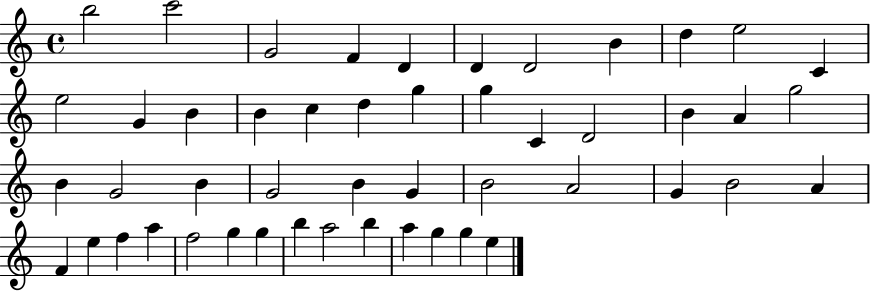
X:1
T:
M:C
L:1/8
K:C
b4 c'4 | G4 F2 D2 | D2 D4 B2 | d2 e4 C2 |
e4 G2 B2 | B2 c2 d2 g2 | g2 C2 D4 | B2 A2 g4 |
B2 G4 B2 | G4 B2 G2 | B4 A4 | G2 B4 A2 |
F2 e2 f2 a2 | f4 g2 g2 | b2 a4 b2 | a2 g2 g2 e2 |]